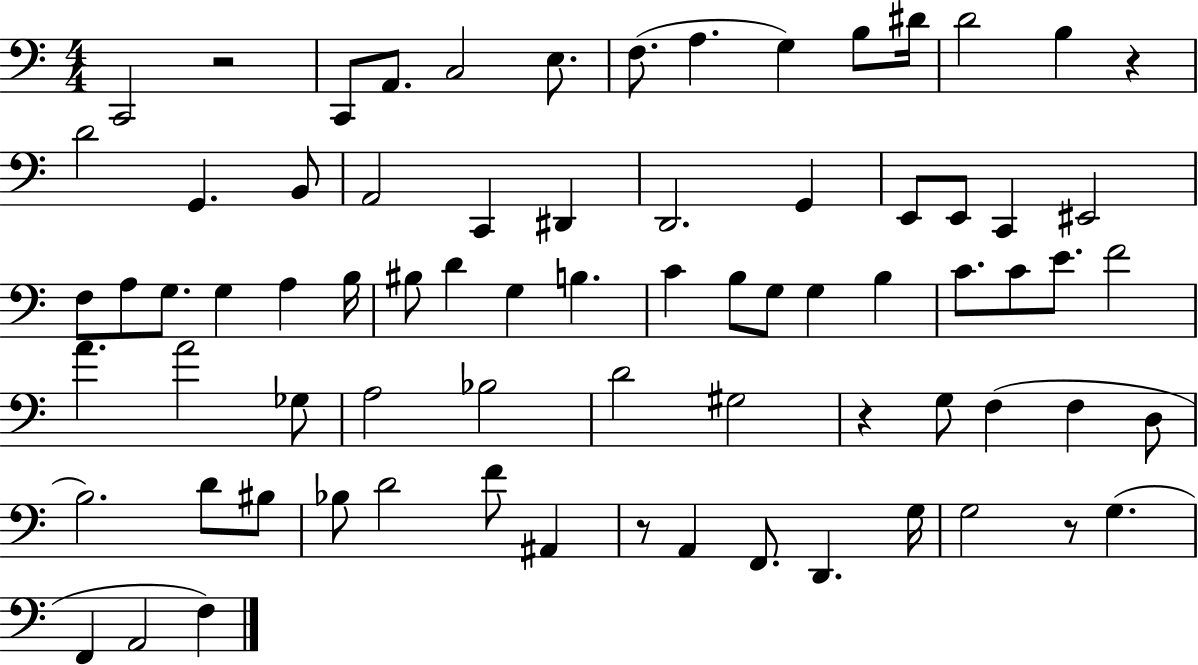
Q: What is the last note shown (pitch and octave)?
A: F3